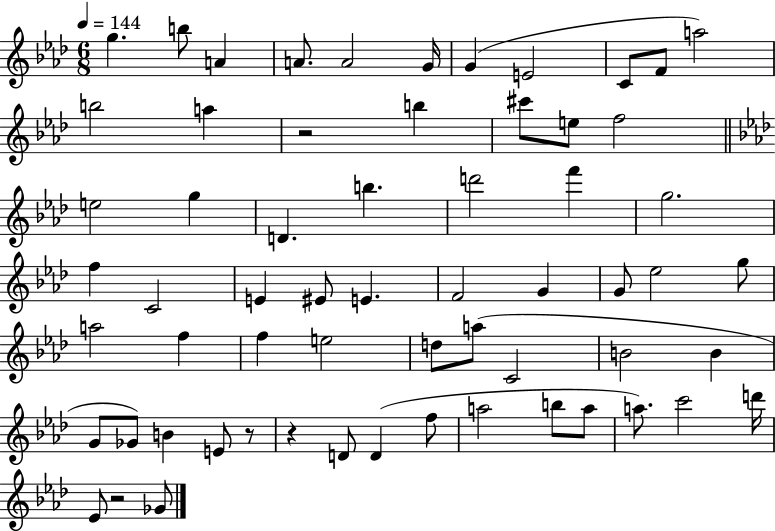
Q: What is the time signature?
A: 6/8